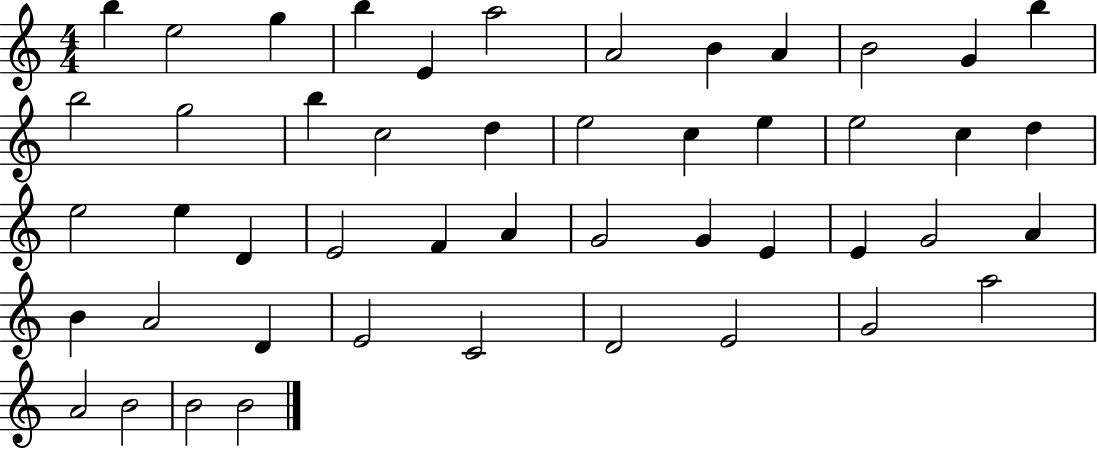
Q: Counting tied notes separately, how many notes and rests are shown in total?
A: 48